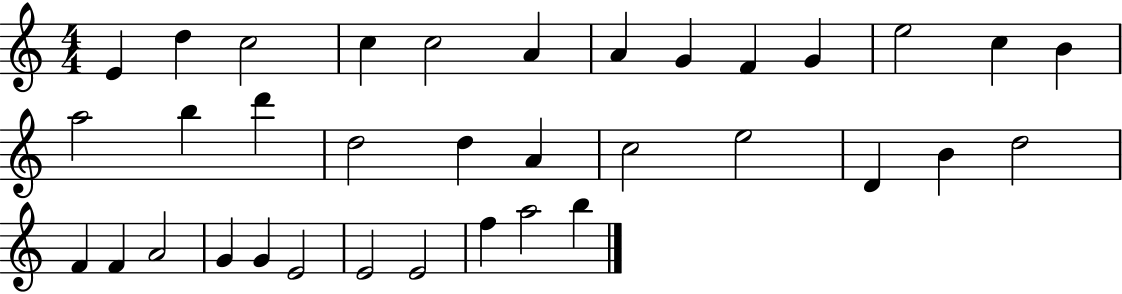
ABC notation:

X:1
T:
M:4/4
L:1/8
K:C
E2 d2 c4 | c2 c4 A2 | A2 G2 F2 G2 | e4 c2 B2 |
a4 b2 d'2 | d4 d2 A2 | c4 e4 | D2 B2 d4 |
F2 F2 A4 | G2 G2 E4 | E4 E4 | f2 a4 b2 |]